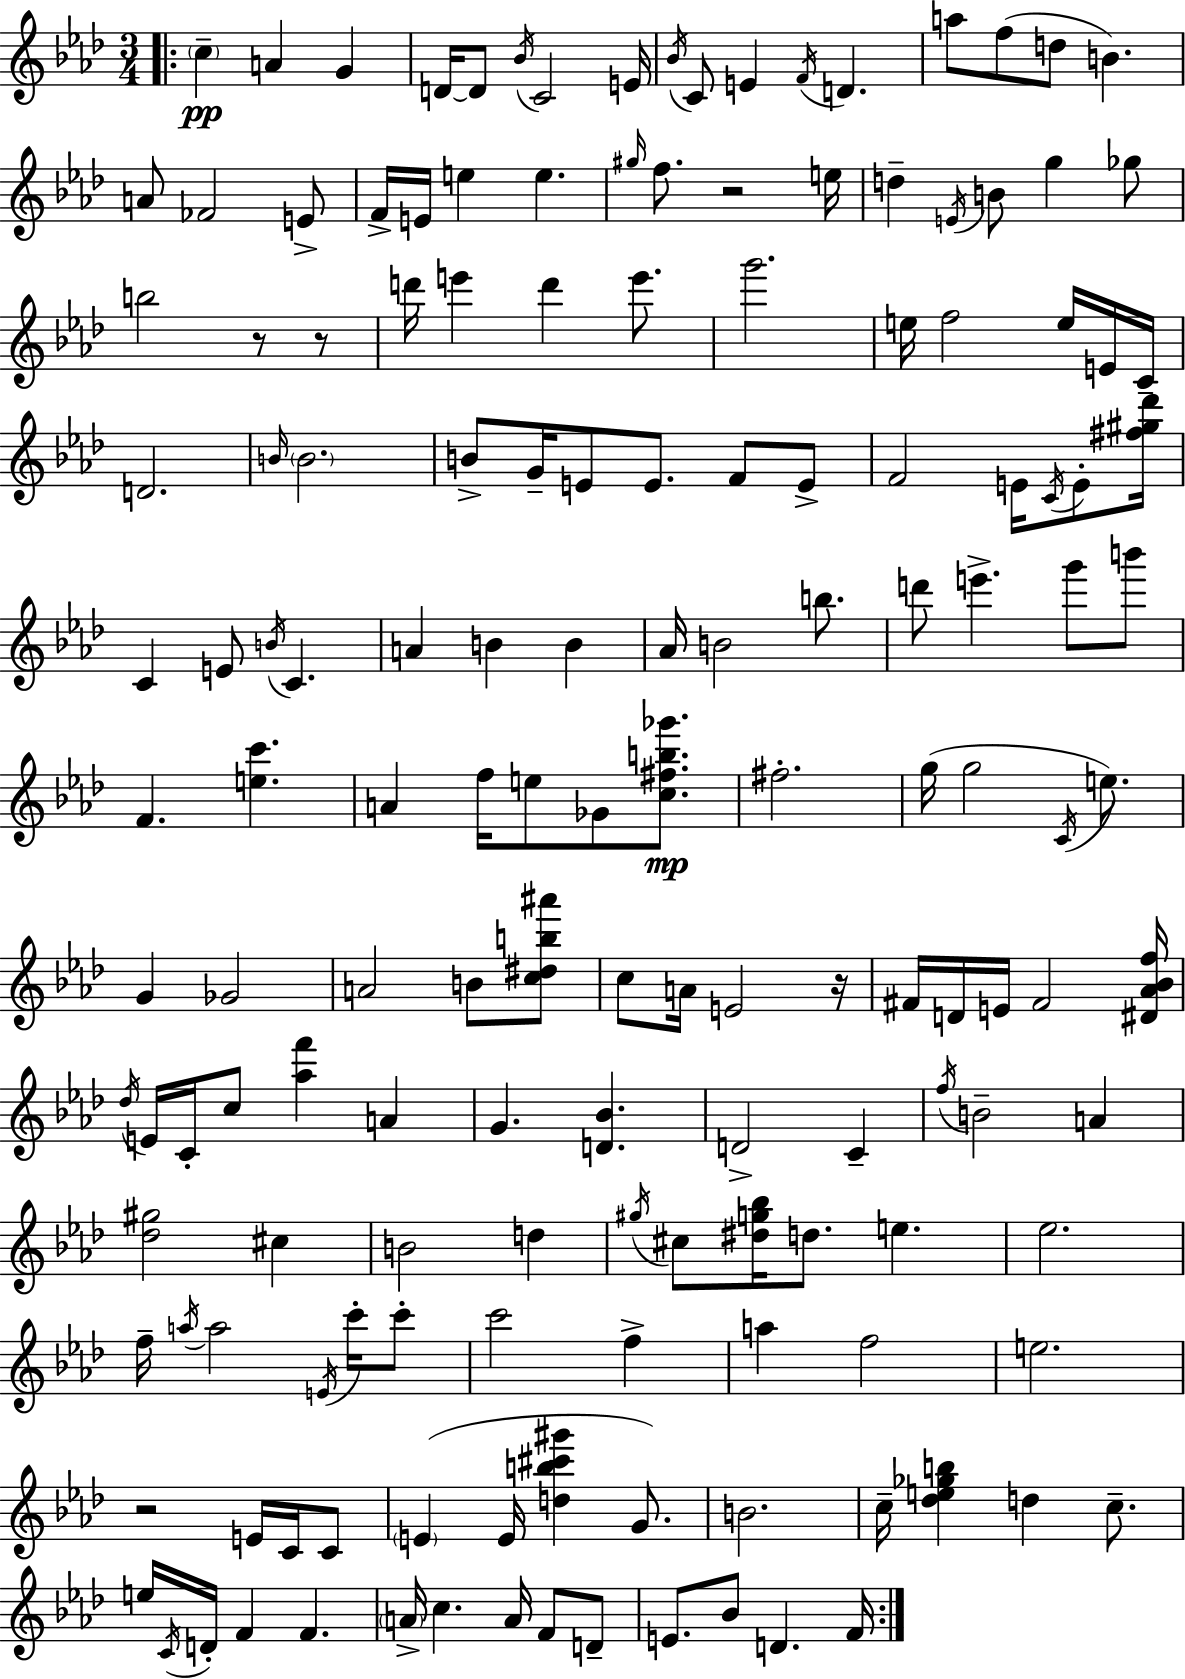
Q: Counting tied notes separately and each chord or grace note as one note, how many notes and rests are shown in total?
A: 161